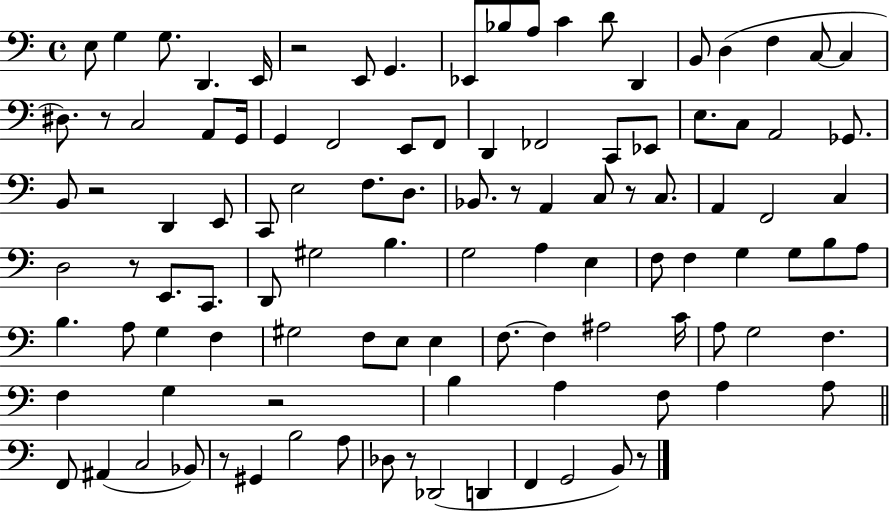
{
  \clef bass
  \time 4/4
  \defaultTimeSignature
  \key c \major
  e8 g4 g8. d,4. e,16 | r2 e,8 g,4. | ees,8 bes8 a8 c'4 d'8 d,4 | b,8 d4( f4 c8~ c4 | \break dis8.) r8 c2 a,8 g,16 | g,4 f,2 e,8 f,8 | d,4 fes,2 c,8 ees,8 | e8. c8 a,2 ges,8. | \break b,8 r2 d,4 e,8 | c,8 e2 f8. d8. | bes,8. r8 a,4 c8 r8 c8. | a,4 f,2 c4 | \break d2 r8 e,8. c,8. | d,8 gis2 b4. | g2 a4 e4 | f8 f4 g4 g8 b8 a8 | \break b4. a8 g4 f4 | gis2 f8 e8 e4 | f8.~ f4 ais2 c'16 | a8 g2 f4. | \break f4 g4 r2 | b4 a4 f8 a4 a8 | \bar "||" \break \key a \minor f,8 ais,4( c2 bes,8) | r8 gis,4 b2 a8 | des8 r8 des,2( d,4 | f,4 g,2 b,8) r8 | \break \bar "|."
}